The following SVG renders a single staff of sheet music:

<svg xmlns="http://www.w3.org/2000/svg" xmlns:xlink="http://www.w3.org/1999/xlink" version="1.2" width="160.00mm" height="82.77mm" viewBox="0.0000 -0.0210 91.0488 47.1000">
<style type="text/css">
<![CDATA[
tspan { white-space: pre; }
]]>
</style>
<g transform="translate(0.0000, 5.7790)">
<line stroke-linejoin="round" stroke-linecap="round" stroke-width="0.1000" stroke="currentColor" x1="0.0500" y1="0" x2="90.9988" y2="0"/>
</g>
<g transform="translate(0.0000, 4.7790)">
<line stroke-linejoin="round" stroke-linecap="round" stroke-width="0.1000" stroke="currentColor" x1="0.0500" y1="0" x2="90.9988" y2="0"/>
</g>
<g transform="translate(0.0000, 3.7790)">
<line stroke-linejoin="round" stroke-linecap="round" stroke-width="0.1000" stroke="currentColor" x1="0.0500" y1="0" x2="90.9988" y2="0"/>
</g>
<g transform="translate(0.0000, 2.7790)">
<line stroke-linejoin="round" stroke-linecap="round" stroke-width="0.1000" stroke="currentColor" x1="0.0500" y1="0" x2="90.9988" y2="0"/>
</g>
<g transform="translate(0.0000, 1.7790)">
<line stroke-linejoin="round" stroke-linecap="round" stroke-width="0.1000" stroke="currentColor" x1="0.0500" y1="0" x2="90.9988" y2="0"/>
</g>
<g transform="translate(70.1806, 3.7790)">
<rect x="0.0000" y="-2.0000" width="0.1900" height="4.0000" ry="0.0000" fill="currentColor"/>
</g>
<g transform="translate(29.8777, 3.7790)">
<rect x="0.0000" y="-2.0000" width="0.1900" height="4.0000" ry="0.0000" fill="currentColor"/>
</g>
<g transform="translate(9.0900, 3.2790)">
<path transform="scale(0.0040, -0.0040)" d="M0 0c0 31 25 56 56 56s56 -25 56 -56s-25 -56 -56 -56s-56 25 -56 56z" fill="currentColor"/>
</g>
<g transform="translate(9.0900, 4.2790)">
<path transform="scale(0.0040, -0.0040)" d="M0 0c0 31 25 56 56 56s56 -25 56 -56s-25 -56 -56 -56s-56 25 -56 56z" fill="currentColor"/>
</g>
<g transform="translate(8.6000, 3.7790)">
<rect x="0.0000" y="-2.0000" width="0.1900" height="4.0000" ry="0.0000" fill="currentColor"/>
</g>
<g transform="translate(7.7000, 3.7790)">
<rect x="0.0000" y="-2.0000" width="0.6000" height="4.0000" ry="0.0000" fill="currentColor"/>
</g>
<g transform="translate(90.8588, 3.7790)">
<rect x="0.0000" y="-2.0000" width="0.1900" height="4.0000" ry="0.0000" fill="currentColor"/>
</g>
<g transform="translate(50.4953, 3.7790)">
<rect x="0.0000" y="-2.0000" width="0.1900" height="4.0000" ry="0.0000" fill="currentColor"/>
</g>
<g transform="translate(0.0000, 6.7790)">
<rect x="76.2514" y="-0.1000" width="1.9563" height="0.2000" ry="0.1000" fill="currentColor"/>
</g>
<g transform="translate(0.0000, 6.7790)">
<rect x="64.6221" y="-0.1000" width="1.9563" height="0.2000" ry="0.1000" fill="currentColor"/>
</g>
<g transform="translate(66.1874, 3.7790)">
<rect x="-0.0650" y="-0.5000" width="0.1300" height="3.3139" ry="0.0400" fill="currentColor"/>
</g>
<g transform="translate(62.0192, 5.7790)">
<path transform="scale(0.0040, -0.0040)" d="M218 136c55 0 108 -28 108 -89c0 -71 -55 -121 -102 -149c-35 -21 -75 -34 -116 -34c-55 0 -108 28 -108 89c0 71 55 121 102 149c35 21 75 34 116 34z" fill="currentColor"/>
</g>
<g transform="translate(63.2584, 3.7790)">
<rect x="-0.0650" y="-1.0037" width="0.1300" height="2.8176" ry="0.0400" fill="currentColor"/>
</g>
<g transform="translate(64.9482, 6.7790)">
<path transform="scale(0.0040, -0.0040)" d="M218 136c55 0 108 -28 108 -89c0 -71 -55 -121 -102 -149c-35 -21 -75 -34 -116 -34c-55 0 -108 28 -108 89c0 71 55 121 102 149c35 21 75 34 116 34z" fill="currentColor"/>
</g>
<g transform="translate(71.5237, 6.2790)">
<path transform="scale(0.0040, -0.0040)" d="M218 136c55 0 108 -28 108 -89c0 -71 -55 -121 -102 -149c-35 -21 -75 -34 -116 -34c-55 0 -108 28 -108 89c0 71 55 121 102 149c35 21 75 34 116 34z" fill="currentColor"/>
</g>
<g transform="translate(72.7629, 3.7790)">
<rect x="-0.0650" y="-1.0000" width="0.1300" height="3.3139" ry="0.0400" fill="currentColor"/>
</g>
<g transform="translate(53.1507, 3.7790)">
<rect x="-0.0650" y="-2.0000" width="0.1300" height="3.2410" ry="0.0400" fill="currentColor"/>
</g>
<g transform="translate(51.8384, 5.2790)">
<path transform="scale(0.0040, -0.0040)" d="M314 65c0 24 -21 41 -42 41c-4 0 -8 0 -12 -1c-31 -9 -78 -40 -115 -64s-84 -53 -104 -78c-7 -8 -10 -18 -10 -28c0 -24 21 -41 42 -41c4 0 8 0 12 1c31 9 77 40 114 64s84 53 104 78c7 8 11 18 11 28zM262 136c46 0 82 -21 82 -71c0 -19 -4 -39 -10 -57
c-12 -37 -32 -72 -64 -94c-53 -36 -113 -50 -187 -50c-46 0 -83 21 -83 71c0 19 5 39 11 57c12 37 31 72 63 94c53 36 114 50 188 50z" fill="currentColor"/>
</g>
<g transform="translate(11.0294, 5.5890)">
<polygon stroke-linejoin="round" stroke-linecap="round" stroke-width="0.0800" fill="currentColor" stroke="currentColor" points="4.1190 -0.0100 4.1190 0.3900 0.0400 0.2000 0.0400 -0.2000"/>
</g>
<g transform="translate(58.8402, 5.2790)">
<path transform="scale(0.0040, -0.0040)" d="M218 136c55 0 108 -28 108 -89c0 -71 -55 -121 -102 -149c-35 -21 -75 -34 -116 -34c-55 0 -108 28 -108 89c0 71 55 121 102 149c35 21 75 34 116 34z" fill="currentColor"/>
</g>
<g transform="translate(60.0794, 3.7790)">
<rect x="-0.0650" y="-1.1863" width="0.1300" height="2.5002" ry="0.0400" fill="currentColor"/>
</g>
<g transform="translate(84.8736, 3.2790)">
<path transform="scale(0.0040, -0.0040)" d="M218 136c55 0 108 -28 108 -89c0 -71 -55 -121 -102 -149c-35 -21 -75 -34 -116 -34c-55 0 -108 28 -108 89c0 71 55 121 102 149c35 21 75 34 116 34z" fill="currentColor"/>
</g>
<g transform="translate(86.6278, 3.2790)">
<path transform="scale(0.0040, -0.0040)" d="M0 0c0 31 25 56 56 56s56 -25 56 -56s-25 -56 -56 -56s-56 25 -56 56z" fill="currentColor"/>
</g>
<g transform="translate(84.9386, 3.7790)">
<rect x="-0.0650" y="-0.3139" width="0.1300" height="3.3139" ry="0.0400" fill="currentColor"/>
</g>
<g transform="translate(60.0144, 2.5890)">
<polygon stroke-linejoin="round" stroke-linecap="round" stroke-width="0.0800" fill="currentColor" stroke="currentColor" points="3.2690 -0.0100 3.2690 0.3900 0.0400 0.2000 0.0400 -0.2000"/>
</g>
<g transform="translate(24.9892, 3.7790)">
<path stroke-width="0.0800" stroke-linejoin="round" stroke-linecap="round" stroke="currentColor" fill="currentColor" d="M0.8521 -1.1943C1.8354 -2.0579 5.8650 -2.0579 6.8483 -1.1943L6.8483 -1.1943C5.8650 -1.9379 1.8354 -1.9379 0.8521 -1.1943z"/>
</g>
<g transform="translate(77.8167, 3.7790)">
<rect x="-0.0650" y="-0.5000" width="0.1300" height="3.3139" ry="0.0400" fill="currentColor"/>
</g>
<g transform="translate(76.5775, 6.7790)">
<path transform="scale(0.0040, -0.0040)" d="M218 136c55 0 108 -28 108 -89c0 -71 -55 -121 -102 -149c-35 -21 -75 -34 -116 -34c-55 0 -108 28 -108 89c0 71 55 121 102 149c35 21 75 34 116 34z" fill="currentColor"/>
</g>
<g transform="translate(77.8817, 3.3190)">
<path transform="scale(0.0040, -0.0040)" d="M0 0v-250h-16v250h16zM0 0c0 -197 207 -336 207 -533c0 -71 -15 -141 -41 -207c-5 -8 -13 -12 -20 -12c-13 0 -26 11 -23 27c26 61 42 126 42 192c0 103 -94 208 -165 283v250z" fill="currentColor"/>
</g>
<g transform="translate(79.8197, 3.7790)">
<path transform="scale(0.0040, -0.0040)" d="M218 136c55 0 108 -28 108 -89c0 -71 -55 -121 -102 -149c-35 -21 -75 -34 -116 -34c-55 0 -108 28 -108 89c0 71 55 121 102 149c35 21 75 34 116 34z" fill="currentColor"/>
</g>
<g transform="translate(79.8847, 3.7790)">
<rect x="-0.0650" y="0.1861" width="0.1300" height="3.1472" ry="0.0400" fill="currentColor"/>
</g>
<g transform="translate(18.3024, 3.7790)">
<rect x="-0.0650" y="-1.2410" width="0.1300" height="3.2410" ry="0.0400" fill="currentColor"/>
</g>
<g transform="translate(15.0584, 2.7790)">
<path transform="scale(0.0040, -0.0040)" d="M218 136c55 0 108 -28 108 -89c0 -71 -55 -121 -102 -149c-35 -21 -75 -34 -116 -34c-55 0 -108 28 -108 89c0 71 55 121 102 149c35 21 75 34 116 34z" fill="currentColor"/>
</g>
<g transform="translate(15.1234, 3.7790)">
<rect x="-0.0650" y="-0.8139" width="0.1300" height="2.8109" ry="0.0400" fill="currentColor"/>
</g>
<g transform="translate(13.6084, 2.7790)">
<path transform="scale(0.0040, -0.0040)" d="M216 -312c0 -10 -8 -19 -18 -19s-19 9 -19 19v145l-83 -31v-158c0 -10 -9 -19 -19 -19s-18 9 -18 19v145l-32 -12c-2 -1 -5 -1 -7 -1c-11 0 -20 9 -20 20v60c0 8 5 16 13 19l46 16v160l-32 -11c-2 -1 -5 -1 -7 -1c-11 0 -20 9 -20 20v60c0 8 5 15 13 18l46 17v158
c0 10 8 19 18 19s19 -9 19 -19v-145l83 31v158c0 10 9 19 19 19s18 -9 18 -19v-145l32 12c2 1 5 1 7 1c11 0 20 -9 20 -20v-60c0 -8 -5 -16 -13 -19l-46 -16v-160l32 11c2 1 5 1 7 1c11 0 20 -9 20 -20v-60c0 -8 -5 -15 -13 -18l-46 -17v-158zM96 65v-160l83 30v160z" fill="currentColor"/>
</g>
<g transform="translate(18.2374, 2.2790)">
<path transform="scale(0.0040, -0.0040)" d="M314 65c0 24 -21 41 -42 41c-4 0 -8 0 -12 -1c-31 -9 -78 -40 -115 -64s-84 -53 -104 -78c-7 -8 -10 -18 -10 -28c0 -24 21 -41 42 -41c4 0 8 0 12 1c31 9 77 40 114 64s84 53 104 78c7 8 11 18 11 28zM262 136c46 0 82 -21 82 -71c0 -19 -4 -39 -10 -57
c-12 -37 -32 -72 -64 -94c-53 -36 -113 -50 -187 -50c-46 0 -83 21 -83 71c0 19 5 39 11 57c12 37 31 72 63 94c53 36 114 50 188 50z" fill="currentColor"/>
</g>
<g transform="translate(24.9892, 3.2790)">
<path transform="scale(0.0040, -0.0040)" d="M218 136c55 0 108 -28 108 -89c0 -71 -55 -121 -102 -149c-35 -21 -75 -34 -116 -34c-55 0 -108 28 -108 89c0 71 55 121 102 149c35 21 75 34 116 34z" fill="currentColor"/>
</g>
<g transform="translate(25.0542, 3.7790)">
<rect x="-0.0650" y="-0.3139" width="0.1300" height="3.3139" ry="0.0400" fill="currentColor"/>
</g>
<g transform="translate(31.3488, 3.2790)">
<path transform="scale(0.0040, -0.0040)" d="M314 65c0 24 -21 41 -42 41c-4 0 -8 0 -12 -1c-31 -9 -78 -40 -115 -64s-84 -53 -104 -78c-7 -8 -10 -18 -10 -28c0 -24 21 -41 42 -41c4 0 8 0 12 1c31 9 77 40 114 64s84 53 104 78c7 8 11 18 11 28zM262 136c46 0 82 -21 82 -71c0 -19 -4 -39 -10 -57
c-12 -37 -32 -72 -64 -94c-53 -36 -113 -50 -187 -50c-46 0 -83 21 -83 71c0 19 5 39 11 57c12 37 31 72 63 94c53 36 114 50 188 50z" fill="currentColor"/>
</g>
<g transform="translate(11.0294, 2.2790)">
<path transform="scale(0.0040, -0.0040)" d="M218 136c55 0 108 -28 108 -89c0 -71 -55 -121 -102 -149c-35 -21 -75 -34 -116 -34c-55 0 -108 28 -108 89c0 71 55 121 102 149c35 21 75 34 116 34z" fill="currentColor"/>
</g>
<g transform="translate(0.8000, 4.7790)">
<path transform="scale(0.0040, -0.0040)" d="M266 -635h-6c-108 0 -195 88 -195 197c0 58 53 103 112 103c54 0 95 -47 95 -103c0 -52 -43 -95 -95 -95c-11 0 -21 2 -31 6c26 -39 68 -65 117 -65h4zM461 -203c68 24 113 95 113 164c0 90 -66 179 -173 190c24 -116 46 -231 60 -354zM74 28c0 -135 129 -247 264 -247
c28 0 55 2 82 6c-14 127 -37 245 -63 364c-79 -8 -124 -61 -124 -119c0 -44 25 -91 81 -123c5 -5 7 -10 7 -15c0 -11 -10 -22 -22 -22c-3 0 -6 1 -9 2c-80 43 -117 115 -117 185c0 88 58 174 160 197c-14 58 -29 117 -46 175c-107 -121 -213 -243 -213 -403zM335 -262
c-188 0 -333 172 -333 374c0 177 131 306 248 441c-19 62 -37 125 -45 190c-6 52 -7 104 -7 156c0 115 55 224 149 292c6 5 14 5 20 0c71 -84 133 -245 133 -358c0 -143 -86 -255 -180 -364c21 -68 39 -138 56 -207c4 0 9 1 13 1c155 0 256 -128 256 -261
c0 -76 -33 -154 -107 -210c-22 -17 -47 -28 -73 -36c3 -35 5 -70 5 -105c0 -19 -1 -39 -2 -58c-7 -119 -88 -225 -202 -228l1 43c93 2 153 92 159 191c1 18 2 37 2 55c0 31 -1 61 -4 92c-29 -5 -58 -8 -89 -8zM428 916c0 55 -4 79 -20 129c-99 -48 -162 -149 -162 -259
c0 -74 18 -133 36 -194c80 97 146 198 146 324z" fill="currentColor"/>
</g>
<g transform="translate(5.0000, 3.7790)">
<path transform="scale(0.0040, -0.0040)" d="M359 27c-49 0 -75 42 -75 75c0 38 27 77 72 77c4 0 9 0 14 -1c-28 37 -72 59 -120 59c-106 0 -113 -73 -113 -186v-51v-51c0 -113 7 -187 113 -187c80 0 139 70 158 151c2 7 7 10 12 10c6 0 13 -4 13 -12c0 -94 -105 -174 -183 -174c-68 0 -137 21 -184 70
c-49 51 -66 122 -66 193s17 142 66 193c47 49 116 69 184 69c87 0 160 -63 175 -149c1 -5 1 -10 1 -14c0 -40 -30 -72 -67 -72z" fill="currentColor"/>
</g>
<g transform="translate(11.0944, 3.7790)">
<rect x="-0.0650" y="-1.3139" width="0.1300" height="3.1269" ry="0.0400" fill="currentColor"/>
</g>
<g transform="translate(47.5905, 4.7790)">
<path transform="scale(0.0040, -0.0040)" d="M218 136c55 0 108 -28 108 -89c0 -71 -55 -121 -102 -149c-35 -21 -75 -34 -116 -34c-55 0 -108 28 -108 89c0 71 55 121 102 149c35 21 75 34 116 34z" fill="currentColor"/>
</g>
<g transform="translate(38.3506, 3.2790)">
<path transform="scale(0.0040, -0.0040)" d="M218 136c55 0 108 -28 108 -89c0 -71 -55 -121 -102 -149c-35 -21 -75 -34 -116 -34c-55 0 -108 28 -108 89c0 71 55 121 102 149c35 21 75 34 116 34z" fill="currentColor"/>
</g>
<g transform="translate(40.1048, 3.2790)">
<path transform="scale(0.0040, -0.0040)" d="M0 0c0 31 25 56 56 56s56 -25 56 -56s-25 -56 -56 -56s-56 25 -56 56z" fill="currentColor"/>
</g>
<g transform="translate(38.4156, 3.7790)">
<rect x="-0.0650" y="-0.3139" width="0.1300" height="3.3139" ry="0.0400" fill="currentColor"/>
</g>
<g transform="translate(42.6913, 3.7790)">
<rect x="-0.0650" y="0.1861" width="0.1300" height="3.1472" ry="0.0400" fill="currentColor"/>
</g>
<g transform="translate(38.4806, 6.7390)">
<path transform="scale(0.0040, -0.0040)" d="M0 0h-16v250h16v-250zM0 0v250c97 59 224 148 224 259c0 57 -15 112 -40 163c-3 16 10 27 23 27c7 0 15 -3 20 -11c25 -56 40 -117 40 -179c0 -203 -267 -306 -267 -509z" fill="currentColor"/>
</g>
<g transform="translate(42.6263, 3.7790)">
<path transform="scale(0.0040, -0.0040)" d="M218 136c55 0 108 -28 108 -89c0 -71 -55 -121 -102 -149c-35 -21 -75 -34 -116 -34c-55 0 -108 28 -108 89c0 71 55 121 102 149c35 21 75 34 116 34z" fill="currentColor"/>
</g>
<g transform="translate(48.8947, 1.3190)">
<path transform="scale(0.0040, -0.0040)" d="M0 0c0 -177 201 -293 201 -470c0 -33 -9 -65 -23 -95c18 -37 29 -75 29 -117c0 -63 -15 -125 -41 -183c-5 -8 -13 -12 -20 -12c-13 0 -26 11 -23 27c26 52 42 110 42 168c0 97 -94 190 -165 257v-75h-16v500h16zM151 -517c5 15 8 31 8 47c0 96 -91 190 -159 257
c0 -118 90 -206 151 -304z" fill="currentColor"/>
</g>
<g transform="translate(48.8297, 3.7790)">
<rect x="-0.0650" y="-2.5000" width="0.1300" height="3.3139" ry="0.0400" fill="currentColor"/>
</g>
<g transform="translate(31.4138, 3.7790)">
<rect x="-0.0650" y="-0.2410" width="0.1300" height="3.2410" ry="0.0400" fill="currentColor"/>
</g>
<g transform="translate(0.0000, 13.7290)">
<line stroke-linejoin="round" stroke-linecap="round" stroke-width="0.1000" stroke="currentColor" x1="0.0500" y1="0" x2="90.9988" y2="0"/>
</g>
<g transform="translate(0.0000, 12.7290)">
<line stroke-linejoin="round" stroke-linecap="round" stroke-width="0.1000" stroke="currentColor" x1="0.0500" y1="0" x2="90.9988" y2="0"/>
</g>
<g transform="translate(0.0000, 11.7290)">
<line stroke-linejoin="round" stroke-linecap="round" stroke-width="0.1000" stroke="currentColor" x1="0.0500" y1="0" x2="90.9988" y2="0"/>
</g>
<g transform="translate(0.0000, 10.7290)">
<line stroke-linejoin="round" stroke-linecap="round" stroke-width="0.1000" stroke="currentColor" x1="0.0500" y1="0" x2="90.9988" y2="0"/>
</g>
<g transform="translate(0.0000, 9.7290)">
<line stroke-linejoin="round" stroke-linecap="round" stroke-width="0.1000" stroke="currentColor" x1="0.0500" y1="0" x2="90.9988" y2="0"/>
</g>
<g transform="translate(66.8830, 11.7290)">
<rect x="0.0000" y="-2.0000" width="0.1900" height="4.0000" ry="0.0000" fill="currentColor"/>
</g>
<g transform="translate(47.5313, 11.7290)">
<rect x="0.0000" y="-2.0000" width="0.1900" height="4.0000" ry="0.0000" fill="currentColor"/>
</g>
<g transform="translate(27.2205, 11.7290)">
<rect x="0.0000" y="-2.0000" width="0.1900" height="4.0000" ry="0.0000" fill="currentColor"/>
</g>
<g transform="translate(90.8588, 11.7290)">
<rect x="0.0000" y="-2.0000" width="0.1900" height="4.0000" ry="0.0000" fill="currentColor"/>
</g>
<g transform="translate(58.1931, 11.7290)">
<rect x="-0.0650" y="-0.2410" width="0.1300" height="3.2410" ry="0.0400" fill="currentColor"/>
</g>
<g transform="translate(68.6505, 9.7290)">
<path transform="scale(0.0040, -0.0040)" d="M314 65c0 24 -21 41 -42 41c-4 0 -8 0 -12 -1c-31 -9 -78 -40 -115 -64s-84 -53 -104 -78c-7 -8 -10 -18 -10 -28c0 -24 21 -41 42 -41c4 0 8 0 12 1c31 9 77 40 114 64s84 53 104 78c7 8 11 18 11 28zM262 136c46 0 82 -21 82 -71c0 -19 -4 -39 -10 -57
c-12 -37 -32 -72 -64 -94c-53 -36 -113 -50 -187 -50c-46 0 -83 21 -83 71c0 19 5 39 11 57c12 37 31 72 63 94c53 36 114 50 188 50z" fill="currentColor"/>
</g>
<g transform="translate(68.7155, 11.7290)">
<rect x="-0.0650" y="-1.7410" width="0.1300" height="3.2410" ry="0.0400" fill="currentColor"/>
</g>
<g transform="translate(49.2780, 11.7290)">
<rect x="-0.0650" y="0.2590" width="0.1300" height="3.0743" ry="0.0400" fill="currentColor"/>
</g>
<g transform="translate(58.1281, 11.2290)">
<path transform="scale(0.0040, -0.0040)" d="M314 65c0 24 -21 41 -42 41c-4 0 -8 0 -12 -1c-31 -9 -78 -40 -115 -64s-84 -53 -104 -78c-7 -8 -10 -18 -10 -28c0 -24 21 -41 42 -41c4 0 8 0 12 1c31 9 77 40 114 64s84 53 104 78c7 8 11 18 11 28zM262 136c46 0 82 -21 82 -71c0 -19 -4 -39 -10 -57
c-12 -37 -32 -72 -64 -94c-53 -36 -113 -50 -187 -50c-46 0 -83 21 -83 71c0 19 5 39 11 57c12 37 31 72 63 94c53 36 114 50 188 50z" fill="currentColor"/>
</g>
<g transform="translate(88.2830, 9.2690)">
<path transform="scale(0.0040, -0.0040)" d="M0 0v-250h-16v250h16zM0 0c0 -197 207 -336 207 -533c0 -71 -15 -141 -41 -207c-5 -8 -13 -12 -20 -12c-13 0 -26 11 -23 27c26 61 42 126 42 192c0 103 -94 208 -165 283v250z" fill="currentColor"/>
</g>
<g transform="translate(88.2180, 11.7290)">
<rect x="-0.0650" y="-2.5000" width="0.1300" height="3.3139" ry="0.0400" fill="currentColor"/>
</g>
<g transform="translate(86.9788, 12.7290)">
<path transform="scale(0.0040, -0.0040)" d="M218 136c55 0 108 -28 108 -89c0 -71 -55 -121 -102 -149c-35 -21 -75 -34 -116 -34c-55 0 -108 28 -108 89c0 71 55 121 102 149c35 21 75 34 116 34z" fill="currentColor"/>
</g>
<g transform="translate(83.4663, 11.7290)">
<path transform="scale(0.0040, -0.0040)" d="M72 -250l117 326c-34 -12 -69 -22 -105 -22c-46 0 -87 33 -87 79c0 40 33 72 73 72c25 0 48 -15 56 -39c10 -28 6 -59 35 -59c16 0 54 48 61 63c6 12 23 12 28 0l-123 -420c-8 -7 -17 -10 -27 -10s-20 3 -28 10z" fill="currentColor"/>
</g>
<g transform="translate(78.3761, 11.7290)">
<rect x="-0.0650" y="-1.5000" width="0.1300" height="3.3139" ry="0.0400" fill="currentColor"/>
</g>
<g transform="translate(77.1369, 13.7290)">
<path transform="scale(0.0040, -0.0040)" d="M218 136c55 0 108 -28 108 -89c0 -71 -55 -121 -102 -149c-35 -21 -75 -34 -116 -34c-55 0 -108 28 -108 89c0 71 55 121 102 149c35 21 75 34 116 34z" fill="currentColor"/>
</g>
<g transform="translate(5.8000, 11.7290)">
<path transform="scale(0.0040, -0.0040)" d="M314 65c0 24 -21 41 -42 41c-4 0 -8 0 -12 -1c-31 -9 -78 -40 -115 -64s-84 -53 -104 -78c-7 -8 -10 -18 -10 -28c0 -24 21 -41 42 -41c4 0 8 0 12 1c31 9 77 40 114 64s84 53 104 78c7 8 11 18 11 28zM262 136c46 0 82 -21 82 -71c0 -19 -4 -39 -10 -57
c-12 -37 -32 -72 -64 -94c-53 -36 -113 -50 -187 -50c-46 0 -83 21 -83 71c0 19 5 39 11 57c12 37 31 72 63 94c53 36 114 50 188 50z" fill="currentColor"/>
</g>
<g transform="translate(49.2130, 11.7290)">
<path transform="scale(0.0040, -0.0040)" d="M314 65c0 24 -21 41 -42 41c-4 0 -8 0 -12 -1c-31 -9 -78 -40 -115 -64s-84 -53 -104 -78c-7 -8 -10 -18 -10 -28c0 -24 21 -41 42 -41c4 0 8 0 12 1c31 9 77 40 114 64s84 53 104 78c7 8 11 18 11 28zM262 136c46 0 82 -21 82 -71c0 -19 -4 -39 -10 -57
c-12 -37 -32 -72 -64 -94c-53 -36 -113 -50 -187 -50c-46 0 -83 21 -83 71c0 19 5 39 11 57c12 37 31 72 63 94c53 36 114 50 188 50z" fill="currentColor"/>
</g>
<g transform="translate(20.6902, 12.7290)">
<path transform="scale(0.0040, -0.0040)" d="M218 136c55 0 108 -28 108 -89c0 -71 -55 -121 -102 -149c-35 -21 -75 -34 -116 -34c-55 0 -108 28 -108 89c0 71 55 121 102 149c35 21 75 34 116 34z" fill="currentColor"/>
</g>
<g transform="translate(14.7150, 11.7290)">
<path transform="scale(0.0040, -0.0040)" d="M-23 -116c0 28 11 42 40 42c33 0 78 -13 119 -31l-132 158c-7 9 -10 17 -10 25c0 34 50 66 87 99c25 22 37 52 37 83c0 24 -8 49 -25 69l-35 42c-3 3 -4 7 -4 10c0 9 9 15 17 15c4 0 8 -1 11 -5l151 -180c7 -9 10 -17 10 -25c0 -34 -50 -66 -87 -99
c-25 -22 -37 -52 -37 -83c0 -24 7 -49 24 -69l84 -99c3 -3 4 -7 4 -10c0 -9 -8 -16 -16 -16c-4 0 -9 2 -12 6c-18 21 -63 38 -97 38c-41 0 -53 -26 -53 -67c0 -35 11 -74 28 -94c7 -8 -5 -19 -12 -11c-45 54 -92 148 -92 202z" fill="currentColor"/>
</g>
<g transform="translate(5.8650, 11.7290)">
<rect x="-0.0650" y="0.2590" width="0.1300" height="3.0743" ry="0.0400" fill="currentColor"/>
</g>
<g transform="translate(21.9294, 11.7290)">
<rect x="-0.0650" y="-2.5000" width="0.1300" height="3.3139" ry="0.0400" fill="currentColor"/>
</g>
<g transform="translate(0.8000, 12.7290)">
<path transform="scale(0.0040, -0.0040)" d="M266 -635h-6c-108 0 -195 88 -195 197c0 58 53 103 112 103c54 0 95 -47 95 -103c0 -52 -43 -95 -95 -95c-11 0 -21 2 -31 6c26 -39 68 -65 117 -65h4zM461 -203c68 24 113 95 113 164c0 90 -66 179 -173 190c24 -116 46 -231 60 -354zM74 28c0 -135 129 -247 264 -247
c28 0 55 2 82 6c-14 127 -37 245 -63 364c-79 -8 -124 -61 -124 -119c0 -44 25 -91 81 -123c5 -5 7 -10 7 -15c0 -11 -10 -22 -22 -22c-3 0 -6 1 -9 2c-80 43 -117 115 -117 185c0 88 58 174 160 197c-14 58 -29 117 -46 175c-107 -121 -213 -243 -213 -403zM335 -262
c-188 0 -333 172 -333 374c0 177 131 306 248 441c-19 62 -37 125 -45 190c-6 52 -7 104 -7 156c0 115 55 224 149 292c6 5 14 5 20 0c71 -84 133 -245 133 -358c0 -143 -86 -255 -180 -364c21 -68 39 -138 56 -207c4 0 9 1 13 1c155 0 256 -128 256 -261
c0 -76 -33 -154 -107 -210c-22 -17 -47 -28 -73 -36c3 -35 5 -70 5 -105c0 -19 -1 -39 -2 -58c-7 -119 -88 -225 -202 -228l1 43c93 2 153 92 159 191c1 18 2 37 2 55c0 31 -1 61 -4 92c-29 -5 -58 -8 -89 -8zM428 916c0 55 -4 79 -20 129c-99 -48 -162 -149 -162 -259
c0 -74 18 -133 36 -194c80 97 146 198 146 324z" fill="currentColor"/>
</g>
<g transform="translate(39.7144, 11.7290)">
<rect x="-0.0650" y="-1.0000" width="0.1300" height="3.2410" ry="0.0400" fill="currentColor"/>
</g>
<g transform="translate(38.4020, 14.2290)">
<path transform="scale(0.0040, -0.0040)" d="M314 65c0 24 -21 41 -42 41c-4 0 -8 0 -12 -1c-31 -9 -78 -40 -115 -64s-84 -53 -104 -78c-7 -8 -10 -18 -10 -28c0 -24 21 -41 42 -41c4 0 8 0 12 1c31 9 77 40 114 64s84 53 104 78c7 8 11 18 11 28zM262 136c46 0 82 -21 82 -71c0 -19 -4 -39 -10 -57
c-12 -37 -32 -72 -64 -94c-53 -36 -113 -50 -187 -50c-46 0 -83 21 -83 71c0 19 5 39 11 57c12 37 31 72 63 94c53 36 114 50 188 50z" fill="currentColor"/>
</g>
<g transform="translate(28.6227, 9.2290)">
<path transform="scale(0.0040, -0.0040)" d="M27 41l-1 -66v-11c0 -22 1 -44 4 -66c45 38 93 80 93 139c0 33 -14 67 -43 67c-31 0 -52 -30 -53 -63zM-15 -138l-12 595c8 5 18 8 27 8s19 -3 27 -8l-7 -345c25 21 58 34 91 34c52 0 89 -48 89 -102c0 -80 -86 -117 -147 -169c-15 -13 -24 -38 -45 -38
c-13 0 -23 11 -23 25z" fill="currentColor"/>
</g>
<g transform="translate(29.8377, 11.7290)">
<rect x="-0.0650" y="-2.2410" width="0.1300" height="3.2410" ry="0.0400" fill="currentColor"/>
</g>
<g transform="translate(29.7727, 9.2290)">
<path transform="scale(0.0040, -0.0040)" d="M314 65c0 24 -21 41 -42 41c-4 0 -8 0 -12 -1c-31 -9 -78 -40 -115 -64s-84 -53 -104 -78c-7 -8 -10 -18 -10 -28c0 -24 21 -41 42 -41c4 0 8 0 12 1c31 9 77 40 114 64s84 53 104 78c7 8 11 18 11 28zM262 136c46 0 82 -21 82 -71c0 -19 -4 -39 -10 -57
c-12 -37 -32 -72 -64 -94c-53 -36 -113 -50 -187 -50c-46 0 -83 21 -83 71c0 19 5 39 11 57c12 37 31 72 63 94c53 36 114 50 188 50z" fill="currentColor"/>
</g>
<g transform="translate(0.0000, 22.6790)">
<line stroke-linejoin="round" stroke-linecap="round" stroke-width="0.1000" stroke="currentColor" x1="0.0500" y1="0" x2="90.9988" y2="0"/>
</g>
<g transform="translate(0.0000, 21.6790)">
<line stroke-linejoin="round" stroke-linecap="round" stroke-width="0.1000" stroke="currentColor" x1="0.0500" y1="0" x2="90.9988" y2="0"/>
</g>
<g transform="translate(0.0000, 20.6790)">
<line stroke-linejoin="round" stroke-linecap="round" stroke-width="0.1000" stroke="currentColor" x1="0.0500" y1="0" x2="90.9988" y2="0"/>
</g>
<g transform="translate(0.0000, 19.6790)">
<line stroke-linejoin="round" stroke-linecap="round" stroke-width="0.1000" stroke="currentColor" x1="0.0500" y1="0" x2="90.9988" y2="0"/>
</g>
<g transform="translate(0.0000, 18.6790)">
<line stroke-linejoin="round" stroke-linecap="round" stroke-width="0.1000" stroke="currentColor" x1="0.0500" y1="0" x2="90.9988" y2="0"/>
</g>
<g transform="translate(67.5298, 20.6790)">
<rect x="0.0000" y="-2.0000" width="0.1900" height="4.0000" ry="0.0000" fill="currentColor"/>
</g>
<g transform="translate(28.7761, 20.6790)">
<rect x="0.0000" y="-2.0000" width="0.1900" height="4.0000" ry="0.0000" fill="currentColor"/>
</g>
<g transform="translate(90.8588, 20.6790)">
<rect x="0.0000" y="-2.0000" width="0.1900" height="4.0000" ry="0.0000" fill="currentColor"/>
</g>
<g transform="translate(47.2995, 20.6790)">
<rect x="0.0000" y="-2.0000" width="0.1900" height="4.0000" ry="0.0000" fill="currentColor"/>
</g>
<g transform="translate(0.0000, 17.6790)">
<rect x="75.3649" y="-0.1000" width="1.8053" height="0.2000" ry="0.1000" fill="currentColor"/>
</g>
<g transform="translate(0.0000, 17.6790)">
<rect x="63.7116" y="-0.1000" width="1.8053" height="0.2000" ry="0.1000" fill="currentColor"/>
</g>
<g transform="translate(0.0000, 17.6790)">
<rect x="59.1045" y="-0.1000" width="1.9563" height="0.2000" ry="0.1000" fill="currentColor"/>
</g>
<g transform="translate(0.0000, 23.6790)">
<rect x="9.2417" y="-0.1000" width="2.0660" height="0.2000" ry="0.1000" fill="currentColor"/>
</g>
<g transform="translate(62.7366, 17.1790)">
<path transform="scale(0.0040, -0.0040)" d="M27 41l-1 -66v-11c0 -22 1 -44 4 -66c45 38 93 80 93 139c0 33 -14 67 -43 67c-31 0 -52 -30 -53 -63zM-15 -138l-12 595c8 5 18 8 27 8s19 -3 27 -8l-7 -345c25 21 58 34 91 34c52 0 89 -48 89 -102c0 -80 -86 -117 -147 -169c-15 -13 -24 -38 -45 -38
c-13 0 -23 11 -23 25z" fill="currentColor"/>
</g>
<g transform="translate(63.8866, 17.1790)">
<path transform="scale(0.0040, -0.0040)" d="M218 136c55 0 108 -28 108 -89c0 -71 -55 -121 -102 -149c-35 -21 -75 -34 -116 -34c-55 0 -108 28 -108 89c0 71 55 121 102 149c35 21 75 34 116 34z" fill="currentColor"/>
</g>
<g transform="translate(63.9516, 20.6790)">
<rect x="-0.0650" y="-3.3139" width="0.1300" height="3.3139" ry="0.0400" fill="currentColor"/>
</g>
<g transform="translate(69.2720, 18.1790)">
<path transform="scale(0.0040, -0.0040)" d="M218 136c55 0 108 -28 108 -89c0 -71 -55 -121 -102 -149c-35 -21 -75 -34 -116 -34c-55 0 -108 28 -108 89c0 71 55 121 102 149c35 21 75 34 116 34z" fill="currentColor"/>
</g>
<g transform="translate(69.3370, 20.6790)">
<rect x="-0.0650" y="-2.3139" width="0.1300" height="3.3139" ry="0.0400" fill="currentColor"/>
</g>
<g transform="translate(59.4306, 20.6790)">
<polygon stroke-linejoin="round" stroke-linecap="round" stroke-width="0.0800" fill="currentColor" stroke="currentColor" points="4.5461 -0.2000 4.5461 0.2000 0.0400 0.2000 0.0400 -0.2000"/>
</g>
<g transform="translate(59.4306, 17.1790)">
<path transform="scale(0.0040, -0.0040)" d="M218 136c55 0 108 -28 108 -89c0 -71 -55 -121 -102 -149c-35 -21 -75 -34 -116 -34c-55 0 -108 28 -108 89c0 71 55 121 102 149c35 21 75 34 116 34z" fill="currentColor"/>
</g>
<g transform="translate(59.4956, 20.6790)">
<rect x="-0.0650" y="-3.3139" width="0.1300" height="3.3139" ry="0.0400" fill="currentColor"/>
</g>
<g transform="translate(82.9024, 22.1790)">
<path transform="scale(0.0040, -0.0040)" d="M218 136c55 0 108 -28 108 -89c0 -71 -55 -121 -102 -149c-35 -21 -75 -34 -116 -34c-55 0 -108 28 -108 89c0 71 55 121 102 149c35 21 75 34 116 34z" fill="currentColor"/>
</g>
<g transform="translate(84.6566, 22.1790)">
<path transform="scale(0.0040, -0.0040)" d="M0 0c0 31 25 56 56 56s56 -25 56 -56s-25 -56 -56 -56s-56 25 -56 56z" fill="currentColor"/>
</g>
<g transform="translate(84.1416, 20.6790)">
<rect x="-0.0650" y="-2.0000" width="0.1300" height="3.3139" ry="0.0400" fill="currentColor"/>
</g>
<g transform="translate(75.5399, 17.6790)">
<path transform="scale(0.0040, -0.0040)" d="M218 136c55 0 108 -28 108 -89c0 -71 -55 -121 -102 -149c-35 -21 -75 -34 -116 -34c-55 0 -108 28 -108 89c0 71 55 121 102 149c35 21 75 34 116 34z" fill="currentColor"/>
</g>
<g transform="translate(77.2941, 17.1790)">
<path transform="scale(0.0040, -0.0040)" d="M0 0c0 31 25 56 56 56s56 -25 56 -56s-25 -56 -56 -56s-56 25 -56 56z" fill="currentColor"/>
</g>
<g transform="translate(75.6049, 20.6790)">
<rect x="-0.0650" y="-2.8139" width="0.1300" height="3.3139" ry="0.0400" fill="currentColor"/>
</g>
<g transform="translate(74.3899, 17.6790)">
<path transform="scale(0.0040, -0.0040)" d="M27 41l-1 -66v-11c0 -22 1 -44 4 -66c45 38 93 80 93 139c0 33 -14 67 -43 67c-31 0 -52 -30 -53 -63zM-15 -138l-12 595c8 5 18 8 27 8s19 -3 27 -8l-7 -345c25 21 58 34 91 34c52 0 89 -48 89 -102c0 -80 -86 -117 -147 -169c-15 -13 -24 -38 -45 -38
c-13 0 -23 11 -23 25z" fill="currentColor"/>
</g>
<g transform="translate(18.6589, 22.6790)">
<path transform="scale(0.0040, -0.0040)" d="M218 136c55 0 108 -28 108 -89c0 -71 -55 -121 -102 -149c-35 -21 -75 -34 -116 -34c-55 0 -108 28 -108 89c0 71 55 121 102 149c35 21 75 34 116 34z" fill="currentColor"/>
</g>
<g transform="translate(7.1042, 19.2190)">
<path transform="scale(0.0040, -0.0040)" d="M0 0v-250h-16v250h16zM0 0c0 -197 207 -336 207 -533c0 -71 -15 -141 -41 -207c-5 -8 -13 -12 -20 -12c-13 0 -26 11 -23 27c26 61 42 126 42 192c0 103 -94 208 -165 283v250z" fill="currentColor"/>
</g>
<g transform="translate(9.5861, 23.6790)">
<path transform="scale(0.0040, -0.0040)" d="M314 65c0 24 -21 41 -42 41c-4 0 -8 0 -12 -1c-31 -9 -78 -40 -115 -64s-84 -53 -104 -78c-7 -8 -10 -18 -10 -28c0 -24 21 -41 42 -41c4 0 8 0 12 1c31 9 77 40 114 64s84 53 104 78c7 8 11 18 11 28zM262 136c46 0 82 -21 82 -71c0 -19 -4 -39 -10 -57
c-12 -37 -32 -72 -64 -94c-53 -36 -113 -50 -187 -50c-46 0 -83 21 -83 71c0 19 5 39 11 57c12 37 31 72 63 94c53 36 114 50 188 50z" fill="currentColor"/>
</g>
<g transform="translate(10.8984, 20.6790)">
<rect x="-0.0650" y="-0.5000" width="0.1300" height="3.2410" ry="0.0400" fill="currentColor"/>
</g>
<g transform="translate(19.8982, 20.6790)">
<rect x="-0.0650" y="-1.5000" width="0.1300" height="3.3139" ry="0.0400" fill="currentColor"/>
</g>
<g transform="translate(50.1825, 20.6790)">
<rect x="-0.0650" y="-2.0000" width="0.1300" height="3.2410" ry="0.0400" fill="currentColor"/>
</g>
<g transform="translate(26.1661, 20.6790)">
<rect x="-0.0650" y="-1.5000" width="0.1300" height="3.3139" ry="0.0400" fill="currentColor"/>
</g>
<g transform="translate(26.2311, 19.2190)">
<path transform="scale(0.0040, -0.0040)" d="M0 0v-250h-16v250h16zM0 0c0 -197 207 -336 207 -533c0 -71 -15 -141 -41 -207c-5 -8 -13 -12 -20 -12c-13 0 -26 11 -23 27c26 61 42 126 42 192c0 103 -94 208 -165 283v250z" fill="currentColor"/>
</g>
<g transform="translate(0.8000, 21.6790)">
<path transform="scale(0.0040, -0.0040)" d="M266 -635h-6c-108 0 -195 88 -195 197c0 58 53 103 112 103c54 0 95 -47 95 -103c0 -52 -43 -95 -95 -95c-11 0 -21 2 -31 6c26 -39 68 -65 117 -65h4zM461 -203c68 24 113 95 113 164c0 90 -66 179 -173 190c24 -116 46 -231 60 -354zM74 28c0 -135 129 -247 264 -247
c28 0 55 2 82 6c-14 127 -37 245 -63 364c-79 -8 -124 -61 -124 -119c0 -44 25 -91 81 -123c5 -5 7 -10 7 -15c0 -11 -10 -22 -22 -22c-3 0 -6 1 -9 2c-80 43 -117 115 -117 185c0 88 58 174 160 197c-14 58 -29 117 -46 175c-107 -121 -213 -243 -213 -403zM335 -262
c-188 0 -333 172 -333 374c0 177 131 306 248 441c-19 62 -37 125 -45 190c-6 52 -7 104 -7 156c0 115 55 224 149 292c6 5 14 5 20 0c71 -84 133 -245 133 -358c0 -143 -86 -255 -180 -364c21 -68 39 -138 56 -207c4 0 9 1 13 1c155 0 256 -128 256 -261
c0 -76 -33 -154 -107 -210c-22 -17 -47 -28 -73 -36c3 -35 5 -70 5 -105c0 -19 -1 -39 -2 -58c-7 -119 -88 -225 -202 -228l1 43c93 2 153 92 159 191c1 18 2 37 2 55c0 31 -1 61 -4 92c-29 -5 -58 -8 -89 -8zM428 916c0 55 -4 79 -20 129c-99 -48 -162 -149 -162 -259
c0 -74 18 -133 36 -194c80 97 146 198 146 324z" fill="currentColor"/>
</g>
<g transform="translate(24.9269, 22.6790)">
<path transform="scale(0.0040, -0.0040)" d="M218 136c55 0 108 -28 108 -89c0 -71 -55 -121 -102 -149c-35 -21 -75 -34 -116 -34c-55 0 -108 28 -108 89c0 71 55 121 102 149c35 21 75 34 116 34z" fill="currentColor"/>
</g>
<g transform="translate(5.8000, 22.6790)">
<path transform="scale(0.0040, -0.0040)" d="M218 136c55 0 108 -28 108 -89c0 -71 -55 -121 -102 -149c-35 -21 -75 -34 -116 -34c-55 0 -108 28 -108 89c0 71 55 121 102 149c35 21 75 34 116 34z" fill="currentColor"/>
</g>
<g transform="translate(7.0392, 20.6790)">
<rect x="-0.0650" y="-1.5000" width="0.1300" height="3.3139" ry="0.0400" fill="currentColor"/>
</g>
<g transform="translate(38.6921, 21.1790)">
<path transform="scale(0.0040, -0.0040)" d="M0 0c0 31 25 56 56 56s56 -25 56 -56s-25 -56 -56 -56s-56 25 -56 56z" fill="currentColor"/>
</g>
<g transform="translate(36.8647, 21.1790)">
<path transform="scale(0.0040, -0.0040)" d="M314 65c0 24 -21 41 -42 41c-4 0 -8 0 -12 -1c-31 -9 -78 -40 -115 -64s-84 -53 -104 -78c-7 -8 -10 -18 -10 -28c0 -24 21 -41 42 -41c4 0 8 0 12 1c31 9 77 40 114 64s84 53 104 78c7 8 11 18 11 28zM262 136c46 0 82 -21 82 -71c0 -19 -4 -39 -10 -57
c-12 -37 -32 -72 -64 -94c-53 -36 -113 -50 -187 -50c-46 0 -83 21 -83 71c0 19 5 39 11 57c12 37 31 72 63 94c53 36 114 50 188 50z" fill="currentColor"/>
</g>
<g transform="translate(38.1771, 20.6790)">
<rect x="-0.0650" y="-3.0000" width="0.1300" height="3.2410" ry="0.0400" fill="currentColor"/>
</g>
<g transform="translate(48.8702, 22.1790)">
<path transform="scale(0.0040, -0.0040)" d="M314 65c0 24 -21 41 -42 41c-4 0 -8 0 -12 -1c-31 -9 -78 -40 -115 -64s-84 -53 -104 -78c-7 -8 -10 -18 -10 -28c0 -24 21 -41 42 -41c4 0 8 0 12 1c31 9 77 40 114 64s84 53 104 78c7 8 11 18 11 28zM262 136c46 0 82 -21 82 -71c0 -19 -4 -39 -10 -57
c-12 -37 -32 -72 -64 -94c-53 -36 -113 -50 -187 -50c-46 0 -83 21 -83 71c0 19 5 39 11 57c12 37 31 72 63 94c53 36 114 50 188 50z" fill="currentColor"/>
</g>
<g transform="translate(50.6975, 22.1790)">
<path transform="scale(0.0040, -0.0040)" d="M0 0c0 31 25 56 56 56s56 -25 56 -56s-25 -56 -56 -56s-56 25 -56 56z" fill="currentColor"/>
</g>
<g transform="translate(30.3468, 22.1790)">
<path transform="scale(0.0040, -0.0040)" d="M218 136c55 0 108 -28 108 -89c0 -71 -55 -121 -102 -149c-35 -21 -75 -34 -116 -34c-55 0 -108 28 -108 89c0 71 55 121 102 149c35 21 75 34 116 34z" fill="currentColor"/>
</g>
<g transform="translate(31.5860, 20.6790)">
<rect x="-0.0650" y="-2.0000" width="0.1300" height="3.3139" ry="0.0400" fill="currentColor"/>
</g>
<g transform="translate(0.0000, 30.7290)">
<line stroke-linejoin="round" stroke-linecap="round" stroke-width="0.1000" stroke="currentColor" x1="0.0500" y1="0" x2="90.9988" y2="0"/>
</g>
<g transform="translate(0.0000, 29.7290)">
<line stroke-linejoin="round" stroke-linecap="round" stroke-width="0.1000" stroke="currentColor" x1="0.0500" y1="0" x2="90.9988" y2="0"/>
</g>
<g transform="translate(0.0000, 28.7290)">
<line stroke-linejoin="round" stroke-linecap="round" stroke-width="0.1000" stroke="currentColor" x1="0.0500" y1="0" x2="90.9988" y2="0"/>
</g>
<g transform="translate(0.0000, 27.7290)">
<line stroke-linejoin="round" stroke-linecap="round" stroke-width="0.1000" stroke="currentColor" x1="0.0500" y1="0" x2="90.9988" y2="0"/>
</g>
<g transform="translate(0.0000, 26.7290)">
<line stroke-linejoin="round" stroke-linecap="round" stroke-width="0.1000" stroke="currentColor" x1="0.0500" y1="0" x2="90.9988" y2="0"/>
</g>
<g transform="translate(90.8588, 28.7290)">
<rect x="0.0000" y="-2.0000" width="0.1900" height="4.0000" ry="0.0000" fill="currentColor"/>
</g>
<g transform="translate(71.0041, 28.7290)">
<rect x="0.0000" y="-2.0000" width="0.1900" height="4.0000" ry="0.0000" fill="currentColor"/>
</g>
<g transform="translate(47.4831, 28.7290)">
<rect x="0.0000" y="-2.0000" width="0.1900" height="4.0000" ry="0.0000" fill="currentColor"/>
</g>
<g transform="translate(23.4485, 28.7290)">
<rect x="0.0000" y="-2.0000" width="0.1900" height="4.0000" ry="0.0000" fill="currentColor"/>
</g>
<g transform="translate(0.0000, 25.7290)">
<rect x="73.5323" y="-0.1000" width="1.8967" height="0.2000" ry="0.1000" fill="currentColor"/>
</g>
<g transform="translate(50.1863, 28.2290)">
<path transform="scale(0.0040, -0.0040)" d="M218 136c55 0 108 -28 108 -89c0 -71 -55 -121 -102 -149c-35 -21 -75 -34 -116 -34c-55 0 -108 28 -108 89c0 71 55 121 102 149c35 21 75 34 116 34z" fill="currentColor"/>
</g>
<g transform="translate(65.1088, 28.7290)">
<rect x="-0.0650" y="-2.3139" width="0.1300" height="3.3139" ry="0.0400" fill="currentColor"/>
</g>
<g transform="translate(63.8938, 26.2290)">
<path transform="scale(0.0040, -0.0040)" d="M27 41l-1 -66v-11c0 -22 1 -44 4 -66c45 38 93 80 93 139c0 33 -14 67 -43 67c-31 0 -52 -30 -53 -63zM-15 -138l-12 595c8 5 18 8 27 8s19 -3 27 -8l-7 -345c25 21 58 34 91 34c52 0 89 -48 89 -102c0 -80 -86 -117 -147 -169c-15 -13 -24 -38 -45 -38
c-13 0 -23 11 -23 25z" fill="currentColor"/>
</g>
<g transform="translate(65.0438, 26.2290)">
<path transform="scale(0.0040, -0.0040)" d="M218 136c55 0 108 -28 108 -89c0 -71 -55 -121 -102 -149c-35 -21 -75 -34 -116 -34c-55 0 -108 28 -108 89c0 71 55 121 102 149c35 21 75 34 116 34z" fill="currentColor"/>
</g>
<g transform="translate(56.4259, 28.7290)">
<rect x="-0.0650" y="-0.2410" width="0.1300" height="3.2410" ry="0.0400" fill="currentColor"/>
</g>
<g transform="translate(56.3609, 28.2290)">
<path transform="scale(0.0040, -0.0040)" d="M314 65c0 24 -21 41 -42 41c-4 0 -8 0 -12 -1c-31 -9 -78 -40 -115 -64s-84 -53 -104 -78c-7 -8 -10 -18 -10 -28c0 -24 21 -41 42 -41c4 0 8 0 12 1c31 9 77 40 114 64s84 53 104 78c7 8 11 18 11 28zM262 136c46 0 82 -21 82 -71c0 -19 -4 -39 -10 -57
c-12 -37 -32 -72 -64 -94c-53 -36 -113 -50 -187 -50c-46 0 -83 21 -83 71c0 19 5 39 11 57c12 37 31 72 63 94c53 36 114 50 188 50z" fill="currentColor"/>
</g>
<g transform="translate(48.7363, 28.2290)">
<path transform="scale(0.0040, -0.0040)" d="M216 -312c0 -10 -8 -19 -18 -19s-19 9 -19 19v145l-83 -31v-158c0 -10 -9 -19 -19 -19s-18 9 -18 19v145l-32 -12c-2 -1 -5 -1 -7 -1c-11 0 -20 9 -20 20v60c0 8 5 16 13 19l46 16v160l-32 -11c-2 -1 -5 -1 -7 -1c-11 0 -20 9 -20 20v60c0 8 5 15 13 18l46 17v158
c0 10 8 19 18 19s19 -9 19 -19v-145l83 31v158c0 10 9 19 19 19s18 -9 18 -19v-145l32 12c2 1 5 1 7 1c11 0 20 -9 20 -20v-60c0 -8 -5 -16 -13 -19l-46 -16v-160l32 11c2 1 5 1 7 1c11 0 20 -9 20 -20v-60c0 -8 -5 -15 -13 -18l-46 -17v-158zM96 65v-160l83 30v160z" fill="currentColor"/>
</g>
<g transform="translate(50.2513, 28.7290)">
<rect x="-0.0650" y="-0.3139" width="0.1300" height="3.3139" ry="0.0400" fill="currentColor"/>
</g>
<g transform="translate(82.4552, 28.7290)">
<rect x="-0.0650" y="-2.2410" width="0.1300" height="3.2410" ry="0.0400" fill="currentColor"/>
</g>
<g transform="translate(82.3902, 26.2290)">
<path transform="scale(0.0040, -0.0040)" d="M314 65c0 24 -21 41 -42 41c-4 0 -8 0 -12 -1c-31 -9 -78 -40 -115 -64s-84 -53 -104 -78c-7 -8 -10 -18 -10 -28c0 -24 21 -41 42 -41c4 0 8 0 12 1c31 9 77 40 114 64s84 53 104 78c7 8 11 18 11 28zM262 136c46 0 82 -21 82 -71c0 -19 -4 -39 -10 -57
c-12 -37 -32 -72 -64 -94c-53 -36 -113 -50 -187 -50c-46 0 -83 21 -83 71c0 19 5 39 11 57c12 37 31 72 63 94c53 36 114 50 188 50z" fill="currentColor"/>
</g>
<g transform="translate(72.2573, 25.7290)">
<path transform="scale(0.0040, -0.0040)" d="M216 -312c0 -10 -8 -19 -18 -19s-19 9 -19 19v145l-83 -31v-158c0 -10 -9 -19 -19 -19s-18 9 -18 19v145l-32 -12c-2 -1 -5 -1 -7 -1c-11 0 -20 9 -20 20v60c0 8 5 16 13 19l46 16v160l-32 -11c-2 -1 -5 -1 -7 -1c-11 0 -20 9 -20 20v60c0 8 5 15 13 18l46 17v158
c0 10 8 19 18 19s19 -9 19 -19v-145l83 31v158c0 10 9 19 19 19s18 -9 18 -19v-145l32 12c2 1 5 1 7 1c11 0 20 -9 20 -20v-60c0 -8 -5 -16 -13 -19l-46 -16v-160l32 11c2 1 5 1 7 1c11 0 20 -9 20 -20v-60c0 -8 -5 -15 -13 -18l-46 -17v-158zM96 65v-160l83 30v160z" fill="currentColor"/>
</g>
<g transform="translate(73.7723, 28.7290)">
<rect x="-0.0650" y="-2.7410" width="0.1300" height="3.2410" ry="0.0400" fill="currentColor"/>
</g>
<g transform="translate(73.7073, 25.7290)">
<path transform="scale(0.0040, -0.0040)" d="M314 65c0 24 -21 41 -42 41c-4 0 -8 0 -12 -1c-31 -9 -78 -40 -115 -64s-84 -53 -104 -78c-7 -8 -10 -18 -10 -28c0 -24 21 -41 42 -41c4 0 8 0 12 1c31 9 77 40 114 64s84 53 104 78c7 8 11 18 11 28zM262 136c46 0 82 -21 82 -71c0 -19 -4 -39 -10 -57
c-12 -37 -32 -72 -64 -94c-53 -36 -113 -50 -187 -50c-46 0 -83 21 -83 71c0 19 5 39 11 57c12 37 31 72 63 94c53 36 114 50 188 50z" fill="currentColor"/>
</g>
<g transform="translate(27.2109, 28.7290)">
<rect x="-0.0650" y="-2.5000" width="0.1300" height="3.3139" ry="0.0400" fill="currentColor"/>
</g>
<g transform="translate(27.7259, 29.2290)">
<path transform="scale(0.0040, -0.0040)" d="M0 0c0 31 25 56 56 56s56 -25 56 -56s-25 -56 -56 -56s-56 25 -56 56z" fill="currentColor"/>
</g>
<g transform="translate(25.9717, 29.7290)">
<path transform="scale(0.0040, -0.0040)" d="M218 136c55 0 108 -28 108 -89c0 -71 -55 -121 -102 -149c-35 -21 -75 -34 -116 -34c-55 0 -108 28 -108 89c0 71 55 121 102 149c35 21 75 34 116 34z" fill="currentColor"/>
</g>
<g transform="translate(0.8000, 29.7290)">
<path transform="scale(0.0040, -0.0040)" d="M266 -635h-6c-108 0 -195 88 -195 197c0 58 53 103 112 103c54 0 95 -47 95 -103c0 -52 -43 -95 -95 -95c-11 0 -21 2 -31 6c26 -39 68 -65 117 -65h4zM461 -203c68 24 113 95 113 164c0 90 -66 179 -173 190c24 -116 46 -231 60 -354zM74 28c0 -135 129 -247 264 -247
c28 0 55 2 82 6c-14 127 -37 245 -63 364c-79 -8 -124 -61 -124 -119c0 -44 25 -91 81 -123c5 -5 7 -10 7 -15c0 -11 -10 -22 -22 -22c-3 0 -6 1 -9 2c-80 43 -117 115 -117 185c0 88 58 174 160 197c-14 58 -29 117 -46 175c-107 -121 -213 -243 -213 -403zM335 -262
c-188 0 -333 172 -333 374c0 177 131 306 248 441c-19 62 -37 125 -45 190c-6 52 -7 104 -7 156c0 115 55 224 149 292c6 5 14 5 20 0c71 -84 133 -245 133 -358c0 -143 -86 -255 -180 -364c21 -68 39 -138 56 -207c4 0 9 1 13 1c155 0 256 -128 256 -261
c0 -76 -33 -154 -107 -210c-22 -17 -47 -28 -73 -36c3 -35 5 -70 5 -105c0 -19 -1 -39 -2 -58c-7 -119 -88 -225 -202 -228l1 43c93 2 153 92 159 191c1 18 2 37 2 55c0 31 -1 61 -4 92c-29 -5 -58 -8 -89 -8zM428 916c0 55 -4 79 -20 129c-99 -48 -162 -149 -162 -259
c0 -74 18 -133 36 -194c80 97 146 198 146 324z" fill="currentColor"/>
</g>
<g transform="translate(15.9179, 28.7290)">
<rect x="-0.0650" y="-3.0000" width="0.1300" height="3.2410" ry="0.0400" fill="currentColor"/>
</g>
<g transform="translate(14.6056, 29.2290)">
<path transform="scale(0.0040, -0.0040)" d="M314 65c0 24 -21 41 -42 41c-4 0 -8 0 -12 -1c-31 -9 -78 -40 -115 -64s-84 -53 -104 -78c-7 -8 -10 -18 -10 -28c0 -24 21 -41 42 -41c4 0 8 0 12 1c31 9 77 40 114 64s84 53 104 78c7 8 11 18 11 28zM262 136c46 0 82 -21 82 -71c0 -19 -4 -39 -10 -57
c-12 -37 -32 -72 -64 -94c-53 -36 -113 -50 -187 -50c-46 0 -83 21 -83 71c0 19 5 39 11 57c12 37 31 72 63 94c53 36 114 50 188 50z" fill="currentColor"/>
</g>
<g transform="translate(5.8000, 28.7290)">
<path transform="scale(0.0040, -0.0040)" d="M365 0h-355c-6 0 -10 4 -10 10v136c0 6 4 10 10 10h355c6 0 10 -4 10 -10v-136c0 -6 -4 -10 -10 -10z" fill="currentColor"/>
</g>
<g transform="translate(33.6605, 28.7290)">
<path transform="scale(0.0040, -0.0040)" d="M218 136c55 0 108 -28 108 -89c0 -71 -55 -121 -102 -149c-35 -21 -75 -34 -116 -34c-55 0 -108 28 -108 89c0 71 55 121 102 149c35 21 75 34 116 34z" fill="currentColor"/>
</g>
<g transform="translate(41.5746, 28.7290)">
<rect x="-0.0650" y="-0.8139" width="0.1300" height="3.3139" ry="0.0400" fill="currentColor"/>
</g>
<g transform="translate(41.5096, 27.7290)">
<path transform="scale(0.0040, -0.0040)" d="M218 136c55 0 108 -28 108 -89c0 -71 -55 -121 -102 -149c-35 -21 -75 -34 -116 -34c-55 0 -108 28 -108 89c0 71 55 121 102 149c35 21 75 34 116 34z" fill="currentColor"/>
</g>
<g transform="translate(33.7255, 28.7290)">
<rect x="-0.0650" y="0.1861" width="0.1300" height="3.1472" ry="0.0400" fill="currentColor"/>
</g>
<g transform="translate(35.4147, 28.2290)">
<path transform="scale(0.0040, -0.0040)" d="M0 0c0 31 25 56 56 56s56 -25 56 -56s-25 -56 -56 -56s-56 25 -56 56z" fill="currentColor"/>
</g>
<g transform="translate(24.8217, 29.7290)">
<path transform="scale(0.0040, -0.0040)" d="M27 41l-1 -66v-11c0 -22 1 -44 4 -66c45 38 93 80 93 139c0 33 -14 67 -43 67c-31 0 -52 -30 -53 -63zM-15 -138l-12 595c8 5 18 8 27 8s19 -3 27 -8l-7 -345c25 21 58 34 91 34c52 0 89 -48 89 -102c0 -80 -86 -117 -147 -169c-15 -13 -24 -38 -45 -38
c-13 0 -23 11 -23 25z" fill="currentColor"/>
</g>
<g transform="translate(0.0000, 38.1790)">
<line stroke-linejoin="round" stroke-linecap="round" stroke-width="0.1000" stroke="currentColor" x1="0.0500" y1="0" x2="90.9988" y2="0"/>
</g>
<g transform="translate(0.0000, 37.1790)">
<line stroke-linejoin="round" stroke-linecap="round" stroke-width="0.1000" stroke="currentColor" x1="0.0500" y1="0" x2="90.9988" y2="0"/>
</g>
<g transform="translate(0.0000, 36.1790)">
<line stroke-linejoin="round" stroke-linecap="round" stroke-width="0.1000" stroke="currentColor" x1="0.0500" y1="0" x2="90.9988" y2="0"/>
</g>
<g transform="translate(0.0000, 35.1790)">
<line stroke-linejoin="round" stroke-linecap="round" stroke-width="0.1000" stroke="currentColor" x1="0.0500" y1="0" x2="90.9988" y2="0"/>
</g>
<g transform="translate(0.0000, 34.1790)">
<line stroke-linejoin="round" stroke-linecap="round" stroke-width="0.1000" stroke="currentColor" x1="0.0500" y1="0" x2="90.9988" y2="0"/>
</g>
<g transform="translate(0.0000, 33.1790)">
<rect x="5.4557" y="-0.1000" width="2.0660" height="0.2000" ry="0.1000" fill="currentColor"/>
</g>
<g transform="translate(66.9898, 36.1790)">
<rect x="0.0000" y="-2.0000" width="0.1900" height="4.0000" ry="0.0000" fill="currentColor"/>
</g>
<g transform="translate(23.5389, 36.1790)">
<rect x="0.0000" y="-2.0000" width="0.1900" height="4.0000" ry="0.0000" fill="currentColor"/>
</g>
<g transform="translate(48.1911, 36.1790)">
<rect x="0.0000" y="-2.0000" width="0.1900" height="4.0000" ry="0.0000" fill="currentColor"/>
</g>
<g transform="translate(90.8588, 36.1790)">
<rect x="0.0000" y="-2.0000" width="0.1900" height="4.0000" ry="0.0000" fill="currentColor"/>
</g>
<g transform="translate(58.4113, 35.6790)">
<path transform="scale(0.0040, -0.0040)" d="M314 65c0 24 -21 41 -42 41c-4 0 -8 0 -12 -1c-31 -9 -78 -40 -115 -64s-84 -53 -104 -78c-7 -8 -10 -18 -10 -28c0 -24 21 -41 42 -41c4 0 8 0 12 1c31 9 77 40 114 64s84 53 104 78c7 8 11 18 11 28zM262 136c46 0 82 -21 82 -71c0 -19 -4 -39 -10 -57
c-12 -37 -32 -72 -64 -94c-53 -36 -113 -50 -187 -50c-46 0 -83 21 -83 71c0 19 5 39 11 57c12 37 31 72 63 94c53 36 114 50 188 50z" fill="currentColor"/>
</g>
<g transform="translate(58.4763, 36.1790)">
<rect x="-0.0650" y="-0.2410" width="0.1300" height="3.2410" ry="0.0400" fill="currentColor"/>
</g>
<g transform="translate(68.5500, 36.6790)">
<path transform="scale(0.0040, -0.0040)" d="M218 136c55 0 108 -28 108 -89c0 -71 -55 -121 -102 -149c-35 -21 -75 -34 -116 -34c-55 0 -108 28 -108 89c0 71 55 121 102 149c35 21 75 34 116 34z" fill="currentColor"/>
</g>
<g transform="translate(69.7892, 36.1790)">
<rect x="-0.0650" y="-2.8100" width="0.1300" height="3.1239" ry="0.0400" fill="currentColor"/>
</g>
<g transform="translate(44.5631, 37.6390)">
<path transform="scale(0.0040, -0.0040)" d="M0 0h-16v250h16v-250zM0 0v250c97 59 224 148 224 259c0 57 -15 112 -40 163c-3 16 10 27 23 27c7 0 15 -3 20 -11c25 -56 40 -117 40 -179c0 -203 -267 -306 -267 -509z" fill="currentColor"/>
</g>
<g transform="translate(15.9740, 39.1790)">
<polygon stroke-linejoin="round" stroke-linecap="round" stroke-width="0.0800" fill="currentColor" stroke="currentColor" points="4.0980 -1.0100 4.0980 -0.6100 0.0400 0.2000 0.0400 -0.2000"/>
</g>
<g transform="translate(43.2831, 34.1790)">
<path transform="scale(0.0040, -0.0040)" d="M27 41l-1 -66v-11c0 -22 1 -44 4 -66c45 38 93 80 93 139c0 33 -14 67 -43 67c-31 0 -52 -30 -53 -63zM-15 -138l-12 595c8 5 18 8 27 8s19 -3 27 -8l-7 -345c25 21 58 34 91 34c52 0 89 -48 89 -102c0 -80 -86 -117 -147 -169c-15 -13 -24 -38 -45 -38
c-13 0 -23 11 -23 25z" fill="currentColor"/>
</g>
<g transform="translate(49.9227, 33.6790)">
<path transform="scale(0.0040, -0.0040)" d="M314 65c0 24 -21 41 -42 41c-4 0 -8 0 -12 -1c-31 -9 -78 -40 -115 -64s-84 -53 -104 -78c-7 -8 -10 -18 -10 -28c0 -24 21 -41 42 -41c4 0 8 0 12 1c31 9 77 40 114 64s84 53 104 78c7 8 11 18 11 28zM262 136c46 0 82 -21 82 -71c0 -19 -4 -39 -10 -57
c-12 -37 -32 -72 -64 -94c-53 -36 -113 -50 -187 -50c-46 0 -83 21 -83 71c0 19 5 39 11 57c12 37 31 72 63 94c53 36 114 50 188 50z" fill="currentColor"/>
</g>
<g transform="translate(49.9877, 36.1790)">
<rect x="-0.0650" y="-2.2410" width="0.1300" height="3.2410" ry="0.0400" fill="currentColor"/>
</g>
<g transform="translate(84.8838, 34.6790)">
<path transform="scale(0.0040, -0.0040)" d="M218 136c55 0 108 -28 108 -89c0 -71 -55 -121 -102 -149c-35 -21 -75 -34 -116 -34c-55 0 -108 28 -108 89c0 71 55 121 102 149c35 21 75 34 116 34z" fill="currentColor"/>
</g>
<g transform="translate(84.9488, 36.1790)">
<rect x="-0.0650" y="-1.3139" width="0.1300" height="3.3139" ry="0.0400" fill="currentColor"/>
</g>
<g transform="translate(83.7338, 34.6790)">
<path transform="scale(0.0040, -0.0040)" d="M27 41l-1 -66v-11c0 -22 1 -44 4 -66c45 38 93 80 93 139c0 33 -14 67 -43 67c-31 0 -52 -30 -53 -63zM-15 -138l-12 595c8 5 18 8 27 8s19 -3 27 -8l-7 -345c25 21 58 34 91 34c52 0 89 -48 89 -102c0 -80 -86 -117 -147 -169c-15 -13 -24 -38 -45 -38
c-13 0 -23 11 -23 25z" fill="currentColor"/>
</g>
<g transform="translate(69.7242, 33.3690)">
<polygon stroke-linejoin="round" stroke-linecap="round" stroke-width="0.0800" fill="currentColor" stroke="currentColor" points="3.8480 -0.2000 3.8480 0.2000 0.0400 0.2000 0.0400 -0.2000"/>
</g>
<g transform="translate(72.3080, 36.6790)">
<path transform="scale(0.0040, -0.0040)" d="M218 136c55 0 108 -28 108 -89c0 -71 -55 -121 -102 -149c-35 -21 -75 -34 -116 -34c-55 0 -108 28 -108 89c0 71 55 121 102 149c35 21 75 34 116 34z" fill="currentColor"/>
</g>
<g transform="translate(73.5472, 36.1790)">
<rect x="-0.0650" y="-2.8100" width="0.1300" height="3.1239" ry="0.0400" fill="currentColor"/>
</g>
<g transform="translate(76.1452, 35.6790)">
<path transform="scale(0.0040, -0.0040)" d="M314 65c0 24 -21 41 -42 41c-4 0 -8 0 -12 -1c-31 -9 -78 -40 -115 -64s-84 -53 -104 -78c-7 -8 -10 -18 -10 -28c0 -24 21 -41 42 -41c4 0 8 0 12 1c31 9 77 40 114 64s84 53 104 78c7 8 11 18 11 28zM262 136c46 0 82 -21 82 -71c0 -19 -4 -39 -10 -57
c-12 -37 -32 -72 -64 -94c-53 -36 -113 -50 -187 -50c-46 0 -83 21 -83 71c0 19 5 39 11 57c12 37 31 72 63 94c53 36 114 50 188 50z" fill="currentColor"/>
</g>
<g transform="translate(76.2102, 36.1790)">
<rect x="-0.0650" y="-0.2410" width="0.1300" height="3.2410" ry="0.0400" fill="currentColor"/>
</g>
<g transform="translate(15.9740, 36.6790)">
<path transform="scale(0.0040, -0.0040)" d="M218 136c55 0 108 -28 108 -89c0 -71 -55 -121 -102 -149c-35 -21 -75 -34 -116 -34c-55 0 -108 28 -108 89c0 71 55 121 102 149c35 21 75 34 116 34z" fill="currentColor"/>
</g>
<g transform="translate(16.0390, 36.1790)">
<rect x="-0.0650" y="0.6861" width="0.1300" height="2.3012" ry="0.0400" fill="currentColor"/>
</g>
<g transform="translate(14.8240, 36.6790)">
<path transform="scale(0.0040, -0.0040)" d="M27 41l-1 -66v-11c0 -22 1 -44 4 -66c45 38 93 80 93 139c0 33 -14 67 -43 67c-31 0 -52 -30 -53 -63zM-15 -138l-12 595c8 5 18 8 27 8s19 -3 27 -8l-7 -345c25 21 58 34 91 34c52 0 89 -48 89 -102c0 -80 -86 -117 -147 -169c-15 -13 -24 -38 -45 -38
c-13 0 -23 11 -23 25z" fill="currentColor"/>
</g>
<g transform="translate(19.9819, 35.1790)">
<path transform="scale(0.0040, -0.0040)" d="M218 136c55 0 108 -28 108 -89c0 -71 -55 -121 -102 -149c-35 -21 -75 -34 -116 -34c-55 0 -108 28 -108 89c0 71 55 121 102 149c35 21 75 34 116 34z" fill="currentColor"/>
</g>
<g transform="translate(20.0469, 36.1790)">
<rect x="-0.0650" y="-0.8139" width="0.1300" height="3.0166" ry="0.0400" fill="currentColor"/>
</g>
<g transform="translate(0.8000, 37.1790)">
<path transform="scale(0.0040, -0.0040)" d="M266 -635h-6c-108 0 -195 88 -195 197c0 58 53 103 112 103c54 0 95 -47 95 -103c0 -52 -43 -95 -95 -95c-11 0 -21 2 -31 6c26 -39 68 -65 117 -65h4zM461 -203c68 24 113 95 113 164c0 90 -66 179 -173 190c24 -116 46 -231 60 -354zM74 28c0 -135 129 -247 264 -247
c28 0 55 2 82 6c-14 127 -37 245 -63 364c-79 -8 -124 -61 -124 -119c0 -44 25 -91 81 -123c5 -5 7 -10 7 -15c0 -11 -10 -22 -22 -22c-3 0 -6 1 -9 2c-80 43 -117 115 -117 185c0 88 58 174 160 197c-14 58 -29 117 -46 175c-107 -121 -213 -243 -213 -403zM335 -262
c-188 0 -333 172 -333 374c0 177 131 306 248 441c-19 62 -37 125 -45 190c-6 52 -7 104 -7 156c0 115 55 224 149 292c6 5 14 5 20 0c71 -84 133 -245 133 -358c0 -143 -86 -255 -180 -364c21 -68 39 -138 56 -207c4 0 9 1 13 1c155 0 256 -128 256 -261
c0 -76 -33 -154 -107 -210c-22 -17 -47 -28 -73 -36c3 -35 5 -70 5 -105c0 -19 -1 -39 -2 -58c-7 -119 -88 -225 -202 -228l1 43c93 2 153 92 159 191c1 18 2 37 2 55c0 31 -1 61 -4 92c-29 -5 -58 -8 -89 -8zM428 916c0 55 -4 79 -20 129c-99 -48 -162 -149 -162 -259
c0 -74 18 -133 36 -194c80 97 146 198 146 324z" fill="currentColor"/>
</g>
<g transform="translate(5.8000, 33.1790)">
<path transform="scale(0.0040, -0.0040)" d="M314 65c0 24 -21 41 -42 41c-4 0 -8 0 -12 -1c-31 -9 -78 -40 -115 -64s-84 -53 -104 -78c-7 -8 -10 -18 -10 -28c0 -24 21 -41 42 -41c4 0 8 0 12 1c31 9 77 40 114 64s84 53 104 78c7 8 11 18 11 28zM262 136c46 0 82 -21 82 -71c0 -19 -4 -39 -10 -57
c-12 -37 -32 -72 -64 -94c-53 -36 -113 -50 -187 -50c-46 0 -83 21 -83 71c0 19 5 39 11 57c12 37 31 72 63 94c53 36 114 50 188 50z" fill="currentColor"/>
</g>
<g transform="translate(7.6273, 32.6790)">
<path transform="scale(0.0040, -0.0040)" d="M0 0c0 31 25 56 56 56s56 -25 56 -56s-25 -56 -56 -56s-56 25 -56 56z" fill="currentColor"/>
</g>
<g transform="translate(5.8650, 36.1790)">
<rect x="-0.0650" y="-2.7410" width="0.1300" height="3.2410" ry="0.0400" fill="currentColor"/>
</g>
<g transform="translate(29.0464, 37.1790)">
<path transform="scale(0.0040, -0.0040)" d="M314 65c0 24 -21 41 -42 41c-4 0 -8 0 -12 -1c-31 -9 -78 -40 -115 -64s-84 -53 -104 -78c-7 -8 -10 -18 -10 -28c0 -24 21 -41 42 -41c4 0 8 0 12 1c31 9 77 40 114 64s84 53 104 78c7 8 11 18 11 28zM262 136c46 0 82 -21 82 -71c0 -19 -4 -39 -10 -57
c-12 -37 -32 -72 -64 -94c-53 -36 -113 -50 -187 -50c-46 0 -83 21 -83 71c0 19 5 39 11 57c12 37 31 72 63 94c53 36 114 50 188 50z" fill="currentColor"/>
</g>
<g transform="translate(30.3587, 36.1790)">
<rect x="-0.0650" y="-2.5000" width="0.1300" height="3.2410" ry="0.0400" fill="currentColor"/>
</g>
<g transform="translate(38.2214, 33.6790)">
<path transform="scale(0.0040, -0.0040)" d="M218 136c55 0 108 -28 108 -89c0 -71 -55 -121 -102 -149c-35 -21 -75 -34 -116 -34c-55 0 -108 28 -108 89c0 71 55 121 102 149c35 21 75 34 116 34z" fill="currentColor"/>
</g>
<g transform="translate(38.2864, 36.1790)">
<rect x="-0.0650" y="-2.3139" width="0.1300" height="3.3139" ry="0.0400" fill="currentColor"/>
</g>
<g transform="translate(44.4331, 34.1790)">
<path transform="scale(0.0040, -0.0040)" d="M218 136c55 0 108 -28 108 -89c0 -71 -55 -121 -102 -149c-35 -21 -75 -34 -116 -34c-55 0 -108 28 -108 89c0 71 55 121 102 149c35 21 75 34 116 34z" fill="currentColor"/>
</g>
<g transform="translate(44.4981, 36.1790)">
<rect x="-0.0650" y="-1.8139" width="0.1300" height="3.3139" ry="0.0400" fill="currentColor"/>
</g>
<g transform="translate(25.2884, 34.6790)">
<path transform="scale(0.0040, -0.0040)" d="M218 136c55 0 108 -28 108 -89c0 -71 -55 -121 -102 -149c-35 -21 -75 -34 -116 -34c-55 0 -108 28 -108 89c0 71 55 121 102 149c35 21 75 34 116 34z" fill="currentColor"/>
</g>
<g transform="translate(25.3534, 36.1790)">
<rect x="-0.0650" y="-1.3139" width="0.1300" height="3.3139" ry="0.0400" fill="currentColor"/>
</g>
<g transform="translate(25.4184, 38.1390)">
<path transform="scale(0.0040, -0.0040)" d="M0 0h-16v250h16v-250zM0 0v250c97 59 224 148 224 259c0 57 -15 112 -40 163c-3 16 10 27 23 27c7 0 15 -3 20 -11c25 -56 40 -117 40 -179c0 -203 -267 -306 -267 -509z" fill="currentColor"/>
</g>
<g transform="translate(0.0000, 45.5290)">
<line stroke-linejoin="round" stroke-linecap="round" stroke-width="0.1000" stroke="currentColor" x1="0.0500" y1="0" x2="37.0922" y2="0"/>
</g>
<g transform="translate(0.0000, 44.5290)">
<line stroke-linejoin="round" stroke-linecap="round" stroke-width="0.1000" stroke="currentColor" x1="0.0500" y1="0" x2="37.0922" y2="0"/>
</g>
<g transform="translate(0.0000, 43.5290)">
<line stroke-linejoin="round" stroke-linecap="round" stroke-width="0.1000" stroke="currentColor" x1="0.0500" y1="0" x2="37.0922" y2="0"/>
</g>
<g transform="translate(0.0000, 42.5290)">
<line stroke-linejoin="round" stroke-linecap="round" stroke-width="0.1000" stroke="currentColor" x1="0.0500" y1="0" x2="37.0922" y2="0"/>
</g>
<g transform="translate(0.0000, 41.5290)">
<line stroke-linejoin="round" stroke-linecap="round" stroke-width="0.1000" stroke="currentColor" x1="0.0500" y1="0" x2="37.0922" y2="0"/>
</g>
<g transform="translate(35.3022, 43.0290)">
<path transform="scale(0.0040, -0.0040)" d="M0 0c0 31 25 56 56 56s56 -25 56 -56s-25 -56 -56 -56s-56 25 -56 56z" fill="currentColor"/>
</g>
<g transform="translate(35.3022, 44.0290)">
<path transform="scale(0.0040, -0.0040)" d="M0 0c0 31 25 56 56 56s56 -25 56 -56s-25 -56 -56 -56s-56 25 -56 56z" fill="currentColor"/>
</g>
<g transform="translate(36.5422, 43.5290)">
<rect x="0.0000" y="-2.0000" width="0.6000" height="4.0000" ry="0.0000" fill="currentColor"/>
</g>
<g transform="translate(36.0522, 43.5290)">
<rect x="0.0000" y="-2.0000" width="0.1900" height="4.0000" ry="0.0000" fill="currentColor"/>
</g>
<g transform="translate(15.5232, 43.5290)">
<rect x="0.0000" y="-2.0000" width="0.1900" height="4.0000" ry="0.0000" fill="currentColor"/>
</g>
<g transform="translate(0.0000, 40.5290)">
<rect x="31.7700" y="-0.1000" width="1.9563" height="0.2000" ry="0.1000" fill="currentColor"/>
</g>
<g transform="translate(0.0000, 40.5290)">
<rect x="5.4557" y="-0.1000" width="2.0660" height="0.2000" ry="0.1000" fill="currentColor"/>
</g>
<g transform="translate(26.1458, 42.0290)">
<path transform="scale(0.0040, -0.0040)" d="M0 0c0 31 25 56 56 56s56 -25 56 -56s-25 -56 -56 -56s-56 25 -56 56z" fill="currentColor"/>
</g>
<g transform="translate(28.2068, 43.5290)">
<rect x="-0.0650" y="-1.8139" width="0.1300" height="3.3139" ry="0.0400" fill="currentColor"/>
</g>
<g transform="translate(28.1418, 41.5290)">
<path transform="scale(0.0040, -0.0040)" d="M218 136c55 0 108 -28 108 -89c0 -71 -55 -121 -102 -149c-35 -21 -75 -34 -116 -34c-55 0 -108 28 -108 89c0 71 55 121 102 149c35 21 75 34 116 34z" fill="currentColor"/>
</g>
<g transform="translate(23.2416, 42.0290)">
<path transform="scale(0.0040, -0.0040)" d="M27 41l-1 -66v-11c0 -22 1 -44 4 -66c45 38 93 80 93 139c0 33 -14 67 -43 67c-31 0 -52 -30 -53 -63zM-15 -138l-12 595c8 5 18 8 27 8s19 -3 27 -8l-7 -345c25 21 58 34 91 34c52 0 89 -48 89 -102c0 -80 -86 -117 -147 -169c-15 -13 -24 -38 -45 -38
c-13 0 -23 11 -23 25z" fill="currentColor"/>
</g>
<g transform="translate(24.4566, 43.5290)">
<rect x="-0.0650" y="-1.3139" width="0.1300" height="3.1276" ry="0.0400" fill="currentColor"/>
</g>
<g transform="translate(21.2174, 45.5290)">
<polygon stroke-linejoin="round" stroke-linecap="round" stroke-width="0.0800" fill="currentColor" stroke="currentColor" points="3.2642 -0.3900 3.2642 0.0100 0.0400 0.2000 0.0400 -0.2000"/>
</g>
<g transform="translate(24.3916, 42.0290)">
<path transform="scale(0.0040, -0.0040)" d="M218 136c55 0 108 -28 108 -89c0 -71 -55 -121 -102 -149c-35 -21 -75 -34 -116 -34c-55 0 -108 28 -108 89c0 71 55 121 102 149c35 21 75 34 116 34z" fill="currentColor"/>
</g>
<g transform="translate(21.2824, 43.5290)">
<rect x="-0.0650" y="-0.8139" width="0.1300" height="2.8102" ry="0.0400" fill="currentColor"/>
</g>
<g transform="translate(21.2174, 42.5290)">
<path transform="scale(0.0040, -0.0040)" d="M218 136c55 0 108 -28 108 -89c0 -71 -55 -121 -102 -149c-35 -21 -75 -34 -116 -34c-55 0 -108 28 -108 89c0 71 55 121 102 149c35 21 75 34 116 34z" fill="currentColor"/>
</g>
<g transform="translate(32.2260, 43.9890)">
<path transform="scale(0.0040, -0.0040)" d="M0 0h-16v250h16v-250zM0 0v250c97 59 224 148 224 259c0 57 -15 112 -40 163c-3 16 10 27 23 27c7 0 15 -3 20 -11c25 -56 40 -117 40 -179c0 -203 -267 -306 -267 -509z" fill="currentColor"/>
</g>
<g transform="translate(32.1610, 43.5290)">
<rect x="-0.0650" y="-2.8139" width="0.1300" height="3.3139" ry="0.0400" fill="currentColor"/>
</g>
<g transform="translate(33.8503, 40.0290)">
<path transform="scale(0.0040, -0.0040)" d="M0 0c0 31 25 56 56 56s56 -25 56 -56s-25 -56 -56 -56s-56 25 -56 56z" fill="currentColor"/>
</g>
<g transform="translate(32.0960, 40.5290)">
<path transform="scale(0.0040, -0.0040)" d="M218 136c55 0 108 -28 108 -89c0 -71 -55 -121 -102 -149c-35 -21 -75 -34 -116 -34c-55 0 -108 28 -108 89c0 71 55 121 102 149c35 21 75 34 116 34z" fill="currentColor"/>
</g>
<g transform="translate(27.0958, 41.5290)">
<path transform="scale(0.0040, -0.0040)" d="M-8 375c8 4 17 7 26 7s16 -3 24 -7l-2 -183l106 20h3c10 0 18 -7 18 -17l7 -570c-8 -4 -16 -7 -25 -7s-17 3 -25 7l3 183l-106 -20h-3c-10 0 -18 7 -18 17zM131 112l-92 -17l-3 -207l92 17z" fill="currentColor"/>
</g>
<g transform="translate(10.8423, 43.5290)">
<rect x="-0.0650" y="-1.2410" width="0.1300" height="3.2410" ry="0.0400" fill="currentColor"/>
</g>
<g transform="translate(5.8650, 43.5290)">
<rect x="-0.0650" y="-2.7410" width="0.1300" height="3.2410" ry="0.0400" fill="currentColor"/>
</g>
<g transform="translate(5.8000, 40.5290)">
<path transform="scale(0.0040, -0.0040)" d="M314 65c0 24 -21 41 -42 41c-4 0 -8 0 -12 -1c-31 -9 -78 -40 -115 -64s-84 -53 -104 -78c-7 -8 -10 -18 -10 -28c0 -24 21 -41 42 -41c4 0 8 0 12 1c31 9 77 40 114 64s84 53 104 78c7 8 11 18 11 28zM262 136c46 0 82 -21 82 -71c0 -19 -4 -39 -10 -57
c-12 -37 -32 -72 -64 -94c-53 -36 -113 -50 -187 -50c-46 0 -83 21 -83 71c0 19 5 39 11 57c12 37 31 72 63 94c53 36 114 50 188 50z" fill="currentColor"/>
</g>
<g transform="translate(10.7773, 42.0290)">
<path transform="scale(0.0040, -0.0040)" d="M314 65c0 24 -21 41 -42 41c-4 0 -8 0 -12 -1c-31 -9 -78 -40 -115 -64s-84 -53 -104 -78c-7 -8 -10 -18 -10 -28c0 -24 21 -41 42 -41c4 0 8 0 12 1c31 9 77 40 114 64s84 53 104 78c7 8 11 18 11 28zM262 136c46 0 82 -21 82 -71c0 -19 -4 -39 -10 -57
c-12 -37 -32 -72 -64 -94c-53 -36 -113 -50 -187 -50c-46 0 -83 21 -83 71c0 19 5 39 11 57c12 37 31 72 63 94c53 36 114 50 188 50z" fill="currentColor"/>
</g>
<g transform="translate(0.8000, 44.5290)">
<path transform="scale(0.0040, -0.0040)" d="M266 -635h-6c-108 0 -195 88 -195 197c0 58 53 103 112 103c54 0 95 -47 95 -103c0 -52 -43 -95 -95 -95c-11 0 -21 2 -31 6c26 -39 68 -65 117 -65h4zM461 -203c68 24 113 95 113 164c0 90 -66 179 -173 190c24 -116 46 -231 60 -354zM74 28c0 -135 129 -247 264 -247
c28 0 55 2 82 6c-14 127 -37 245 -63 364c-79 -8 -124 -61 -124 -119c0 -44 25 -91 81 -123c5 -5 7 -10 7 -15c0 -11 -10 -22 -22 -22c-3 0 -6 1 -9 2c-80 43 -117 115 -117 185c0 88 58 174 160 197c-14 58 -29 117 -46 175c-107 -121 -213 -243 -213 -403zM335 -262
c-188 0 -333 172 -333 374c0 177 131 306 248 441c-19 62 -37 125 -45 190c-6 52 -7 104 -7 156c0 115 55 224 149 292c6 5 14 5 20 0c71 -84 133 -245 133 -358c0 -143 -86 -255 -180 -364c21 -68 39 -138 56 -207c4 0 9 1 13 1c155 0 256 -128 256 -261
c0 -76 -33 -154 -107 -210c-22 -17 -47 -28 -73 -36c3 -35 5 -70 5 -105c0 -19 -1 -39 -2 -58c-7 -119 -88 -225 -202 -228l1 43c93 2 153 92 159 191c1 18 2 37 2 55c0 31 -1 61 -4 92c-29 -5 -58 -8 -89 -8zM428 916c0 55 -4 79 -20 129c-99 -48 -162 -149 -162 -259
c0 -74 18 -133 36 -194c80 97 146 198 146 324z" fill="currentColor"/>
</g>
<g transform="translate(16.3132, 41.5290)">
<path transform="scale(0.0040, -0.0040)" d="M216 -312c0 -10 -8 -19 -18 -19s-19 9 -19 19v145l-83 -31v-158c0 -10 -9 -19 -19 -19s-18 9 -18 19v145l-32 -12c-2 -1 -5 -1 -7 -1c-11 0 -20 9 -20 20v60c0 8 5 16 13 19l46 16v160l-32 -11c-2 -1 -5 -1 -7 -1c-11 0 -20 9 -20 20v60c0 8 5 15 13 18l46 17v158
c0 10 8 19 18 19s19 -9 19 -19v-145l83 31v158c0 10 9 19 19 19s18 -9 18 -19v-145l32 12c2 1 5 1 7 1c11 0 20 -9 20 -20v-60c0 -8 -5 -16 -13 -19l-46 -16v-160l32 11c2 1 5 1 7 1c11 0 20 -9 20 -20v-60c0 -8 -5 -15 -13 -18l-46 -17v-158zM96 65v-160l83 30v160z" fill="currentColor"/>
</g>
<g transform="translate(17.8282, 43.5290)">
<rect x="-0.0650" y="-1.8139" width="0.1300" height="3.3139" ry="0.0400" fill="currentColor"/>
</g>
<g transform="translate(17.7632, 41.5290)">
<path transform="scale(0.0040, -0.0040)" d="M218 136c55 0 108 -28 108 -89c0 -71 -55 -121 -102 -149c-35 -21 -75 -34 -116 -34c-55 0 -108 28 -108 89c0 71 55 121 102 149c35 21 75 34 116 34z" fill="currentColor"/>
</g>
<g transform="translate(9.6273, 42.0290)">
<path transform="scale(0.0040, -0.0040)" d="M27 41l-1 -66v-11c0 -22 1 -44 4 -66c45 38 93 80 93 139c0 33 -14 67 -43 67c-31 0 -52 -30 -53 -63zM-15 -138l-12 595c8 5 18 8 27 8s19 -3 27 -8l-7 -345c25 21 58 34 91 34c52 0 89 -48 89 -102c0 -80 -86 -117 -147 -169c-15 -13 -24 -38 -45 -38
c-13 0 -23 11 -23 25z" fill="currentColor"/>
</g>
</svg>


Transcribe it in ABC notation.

X:1
T:
M:C
L:1/8
K:C
|: e ^d e4 c2- | c4 c3/2 B2 G/2 | F4 F E C2 | D2 C B2 c3 |
B4 z2 G2 | _g4 D4 | B4 c4 | f4 E2 z G |
E C4 E2 E | F2 A6 | F6 b _b | g2 _a3 F3 |
z4 A4 | _G3 B3 d2 | ^c2 ^c4 _g2 | ^a4 g4 |
a6 _A d | e G4 g2 _f | g4 c4 | A A c4 _e2 |
a4 _e4 | ^f2 d _e3/2 =f2 a3/2 :|